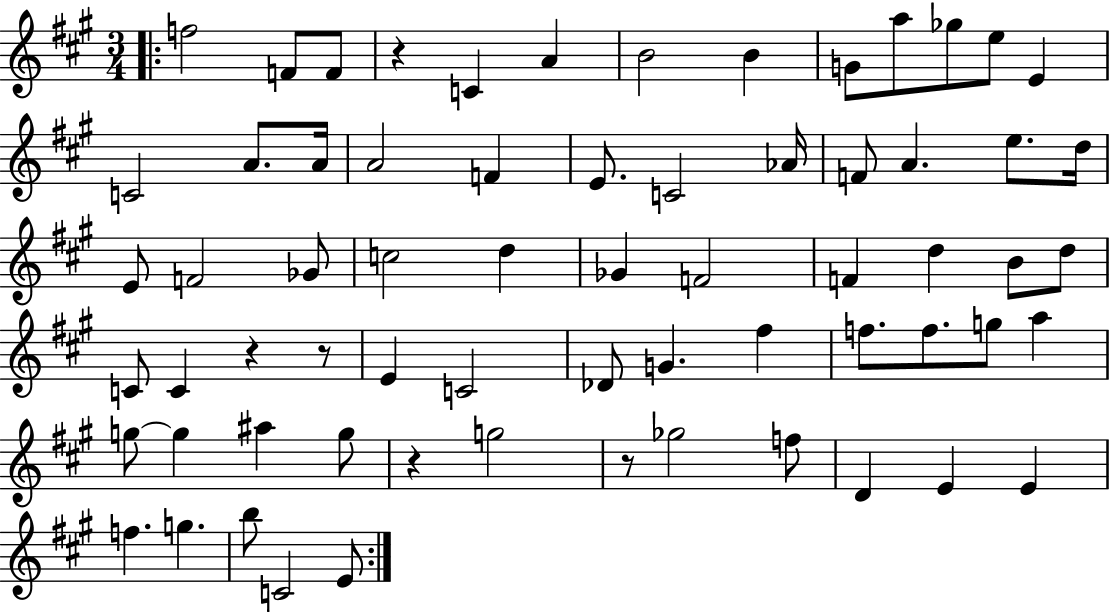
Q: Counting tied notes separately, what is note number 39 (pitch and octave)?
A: C4